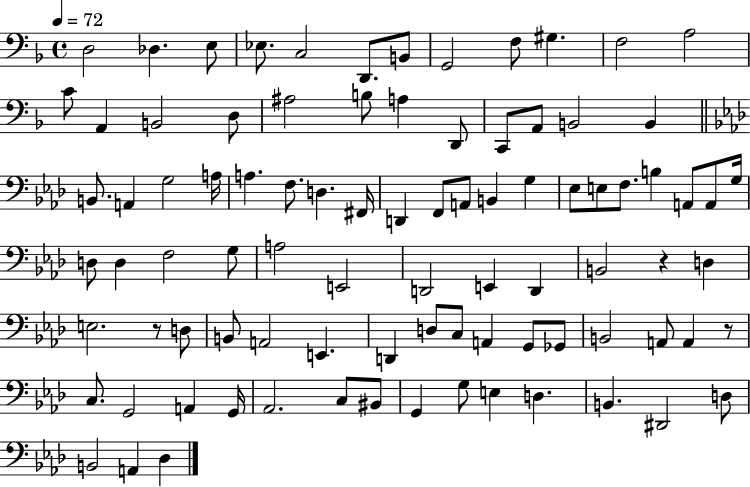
D3/h Db3/q. E3/e Eb3/e. C3/h D2/e. B2/e G2/h F3/e G#3/q. F3/h A3/h C4/e A2/q B2/h D3/e A#3/h B3/e A3/q D2/e C2/e A2/e B2/h B2/q B2/e. A2/q G3/h A3/s A3/q. F3/e. D3/q. F#2/s D2/q F2/e A2/e B2/q G3/q Eb3/e E3/e F3/e. B3/q A2/e A2/e G3/s D3/e D3/q F3/h G3/e A3/h E2/h D2/h E2/q D2/q B2/h R/q D3/q E3/h. R/e D3/e B2/e A2/h E2/q. D2/q D3/e C3/e A2/q G2/e Gb2/e B2/h A2/e A2/q R/e C3/e. G2/h A2/q G2/s Ab2/h. C3/e B#2/e G2/q G3/e E3/q D3/q. B2/q. D#2/h D3/e B2/h A2/q Db3/q